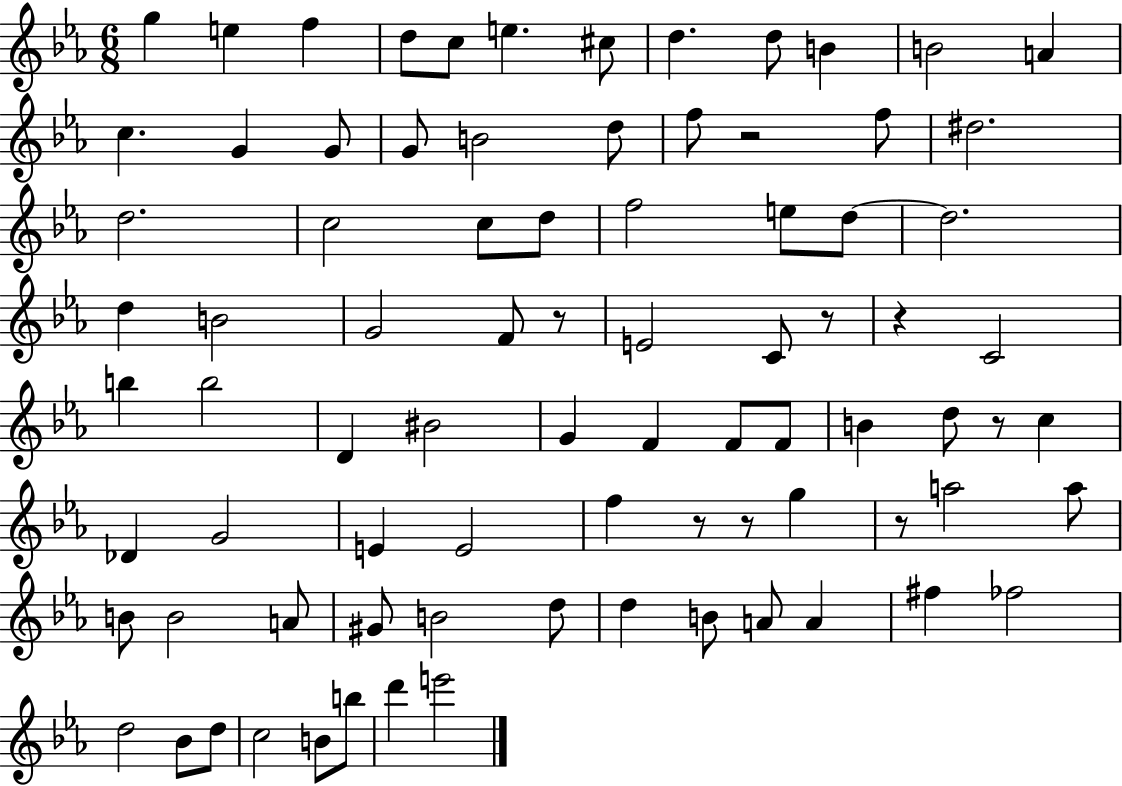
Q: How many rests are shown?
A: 8